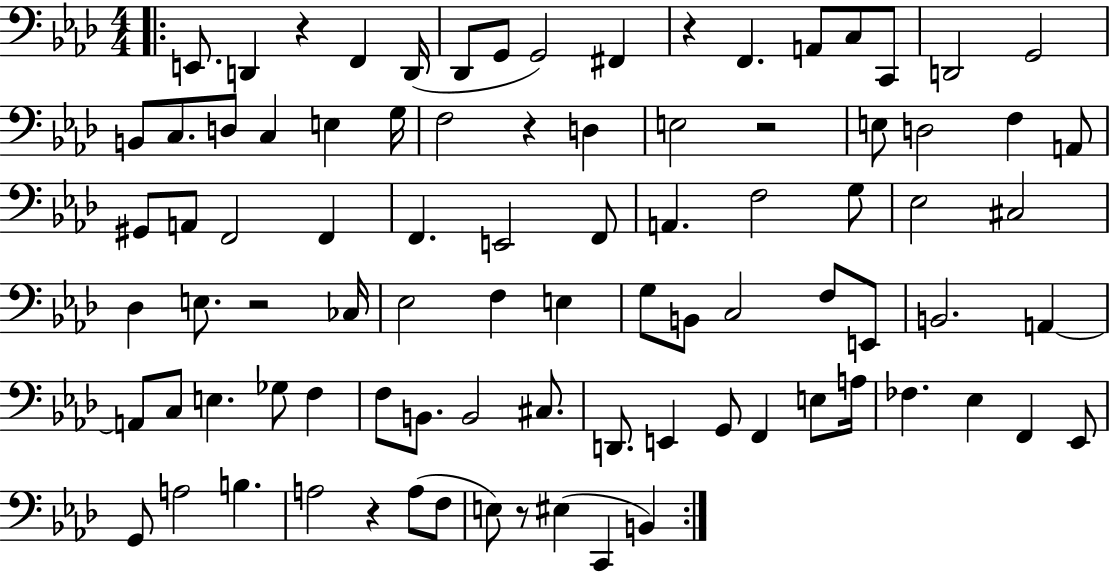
E2/e. D2/q R/q F2/q D2/s Db2/e G2/e G2/h F#2/q R/q F2/q. A2/e C3/e C2/e D2/h G2/h B2/e C3/e. D3/e C3/q E3/q G3/s F3/h R/q D3/q E3/h R/h E3/e D3/h F3/q A2/e G#2/e A2/e F2/h F2/q F2/q. E2/h F2/e A2/q. F3/h G3/e Eb3/h C#3/h Db3/q E3/e. R/h Cb3/s Eb3/h F3/q E3/q G3/e B2/e C3/h F3/e E2/e B2/h. A2/q A2/e C3/e E3/q. Gb3/e F3/q F3/e B2/e. B2/h C#3/e. D2/e. E2/q G2/e F2/q E3/e A3/s Fb3/q. Eb3/q F2/q Eb2/e G2/e A3/h B3/q. A3/h R/q A3/e F3/e E3/e R/e E#3/q C2/q B2/q